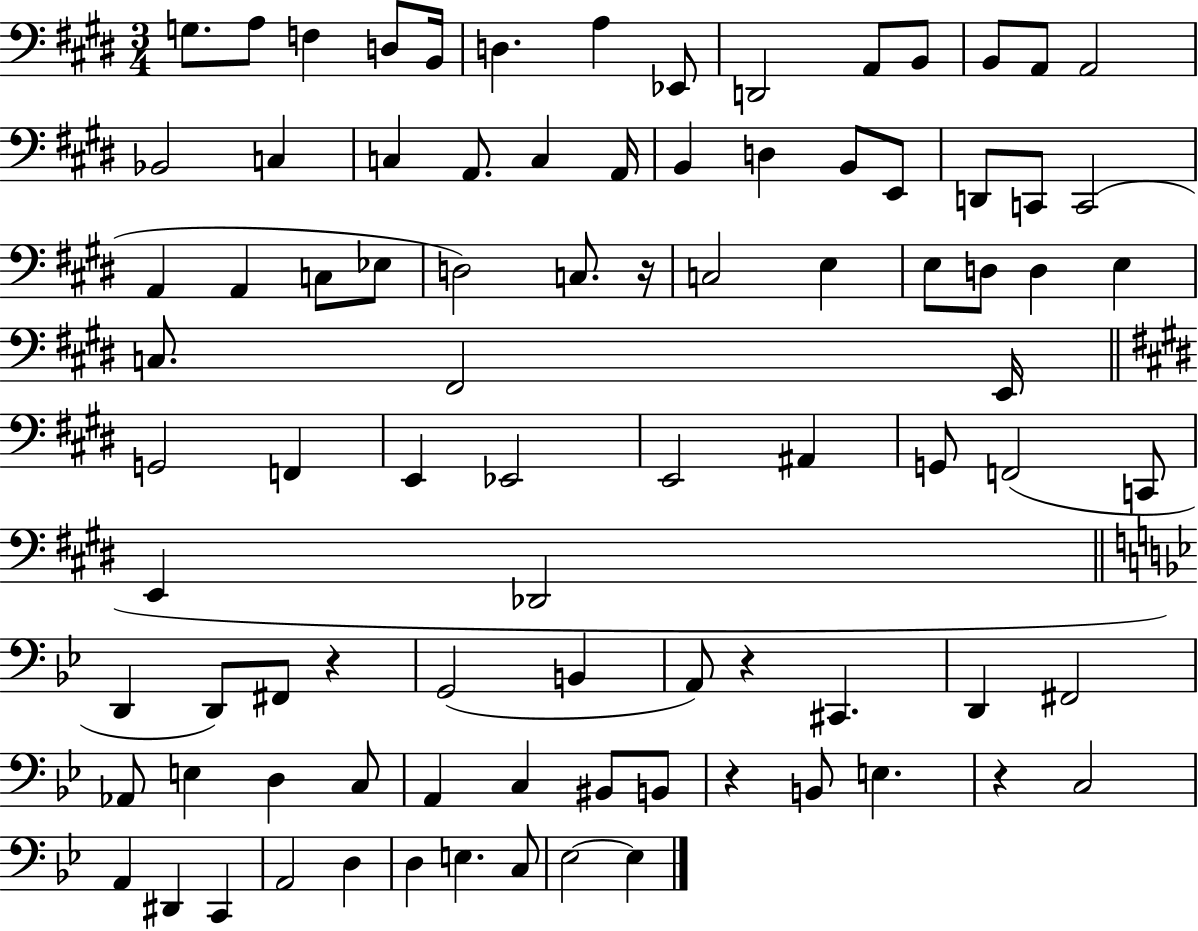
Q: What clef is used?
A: bass